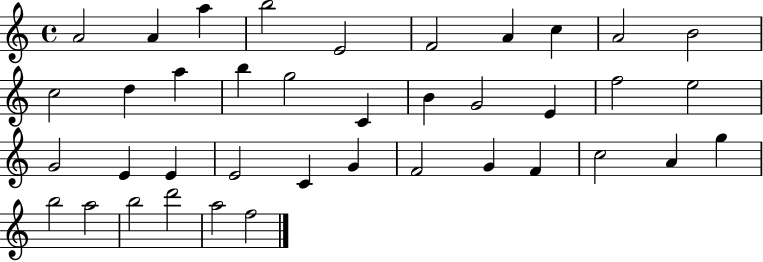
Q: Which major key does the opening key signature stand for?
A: C major